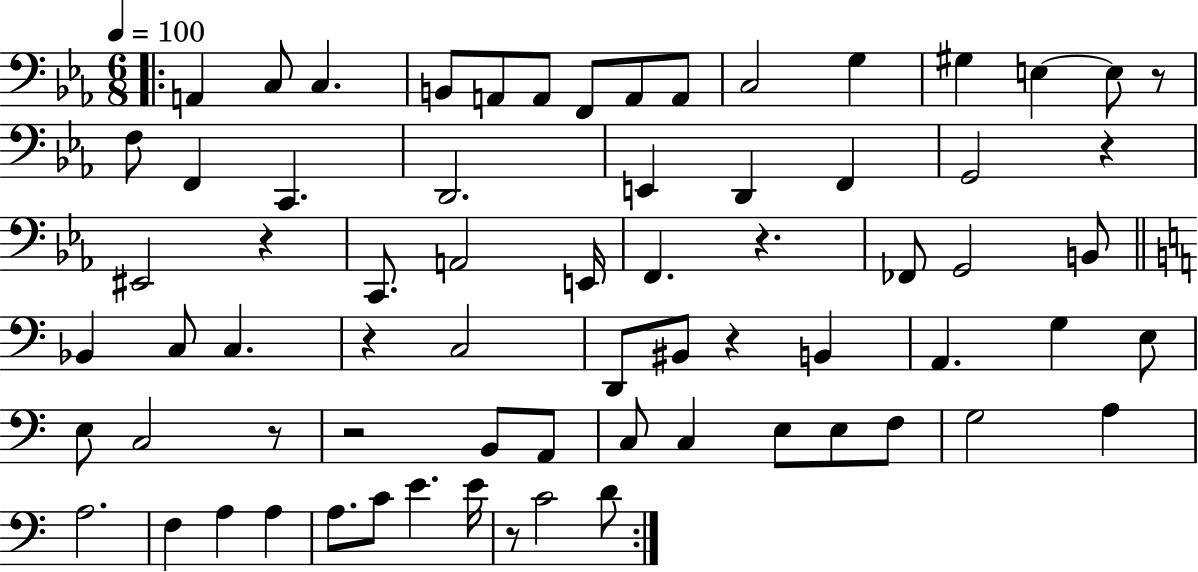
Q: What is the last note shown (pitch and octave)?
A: D4